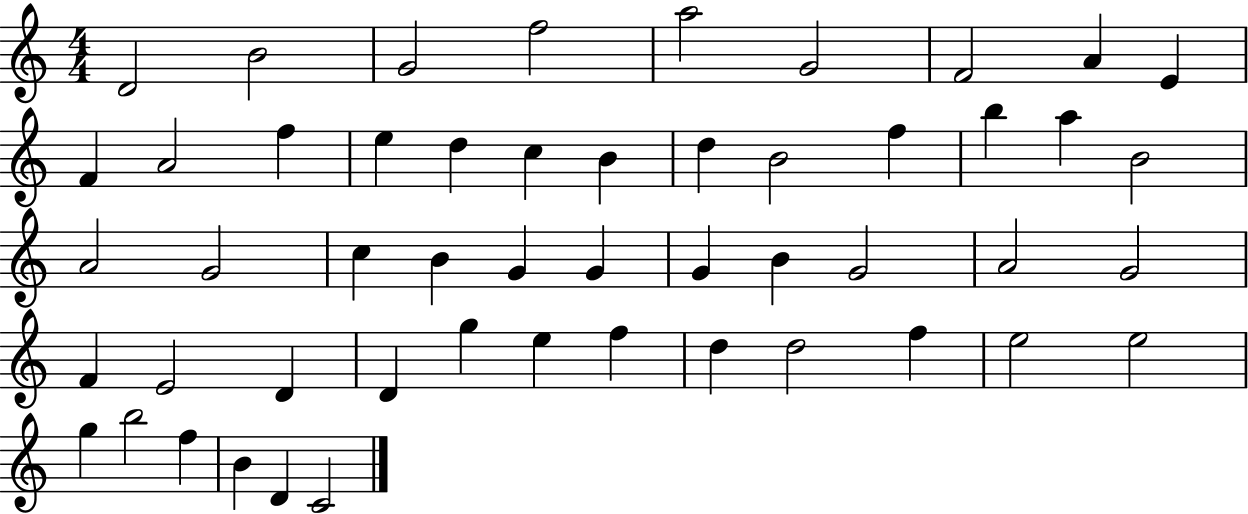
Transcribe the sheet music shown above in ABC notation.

X:1
T:
M:4/4
L:1/8
K:C
D4 B4 | G4 f4 | a4 G4 | F4 A2 E2 |
F2 A4 f2 | e2 d2 c2 B2 | d2 B4 f2 | b2 a2 B4 |
A4 G4 | c2 B2 G2 G2 | G2 B2 G4 | A4 G4 |
F2 E4 D2 | D2 g2 e2 f2 | d2 d4 f2 | e4 e4 |
g2 b4 f2 | B2 D2 C4 |]